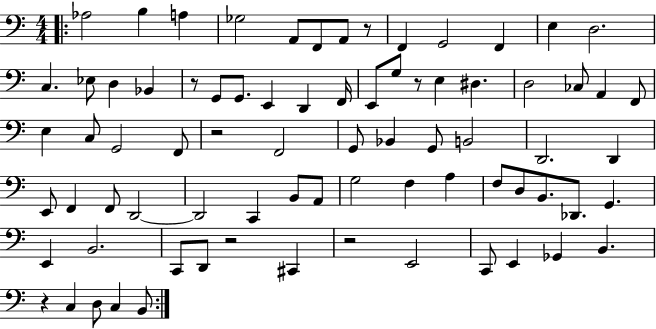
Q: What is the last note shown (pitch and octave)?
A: B2